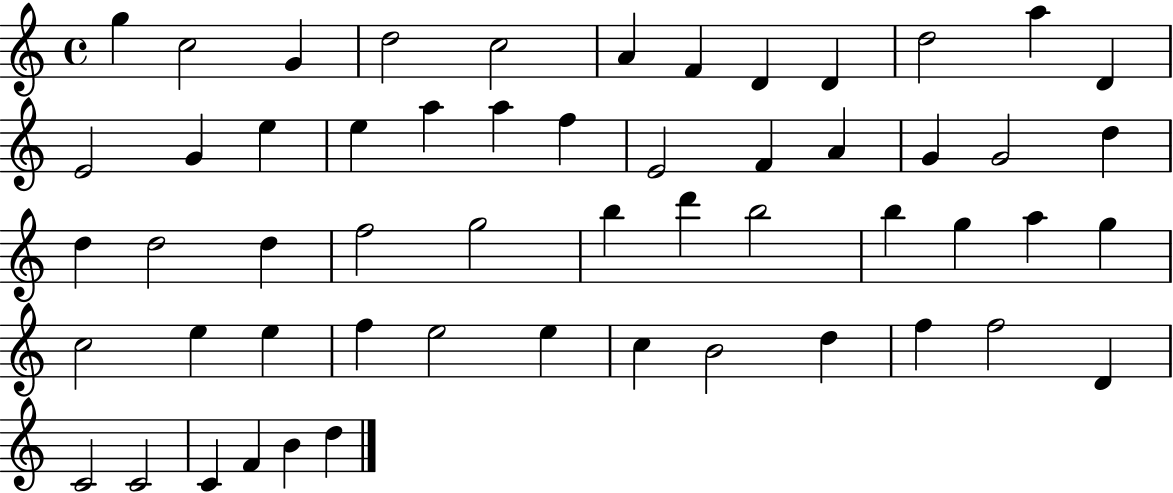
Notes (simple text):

G5/q C5/h G4/q D5/h C5/h A4/q F4/q D4/q D4/q D5/h A5/q D4/q E4/h G4/q E5/q E5/q A5/q A5/q F5/q E4/h F4/q A4/q G4/q G4/h D5/q D5/q D5/h D5/q F5/h G5/h B5/q D6/q B5/h B5/q G5/q A5/q G5/q C5/h E5/q E5/q F5/q E5/h E5/q C5/q B4/h D5/q F5/q F5/h D4/q C4/h C4/h C4/q F4/q B4/q D5/q